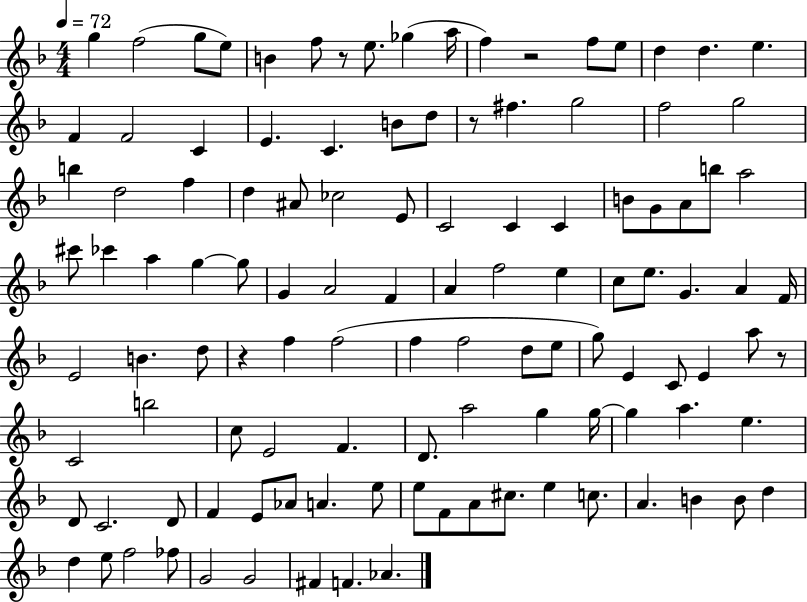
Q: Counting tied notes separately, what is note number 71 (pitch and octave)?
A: A5